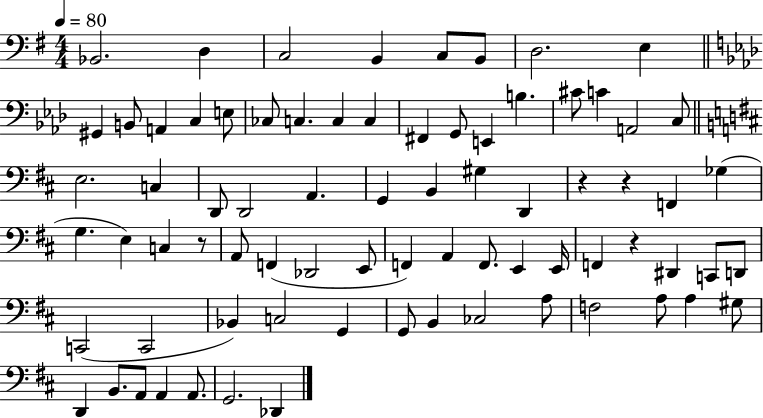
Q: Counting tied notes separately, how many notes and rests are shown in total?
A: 76